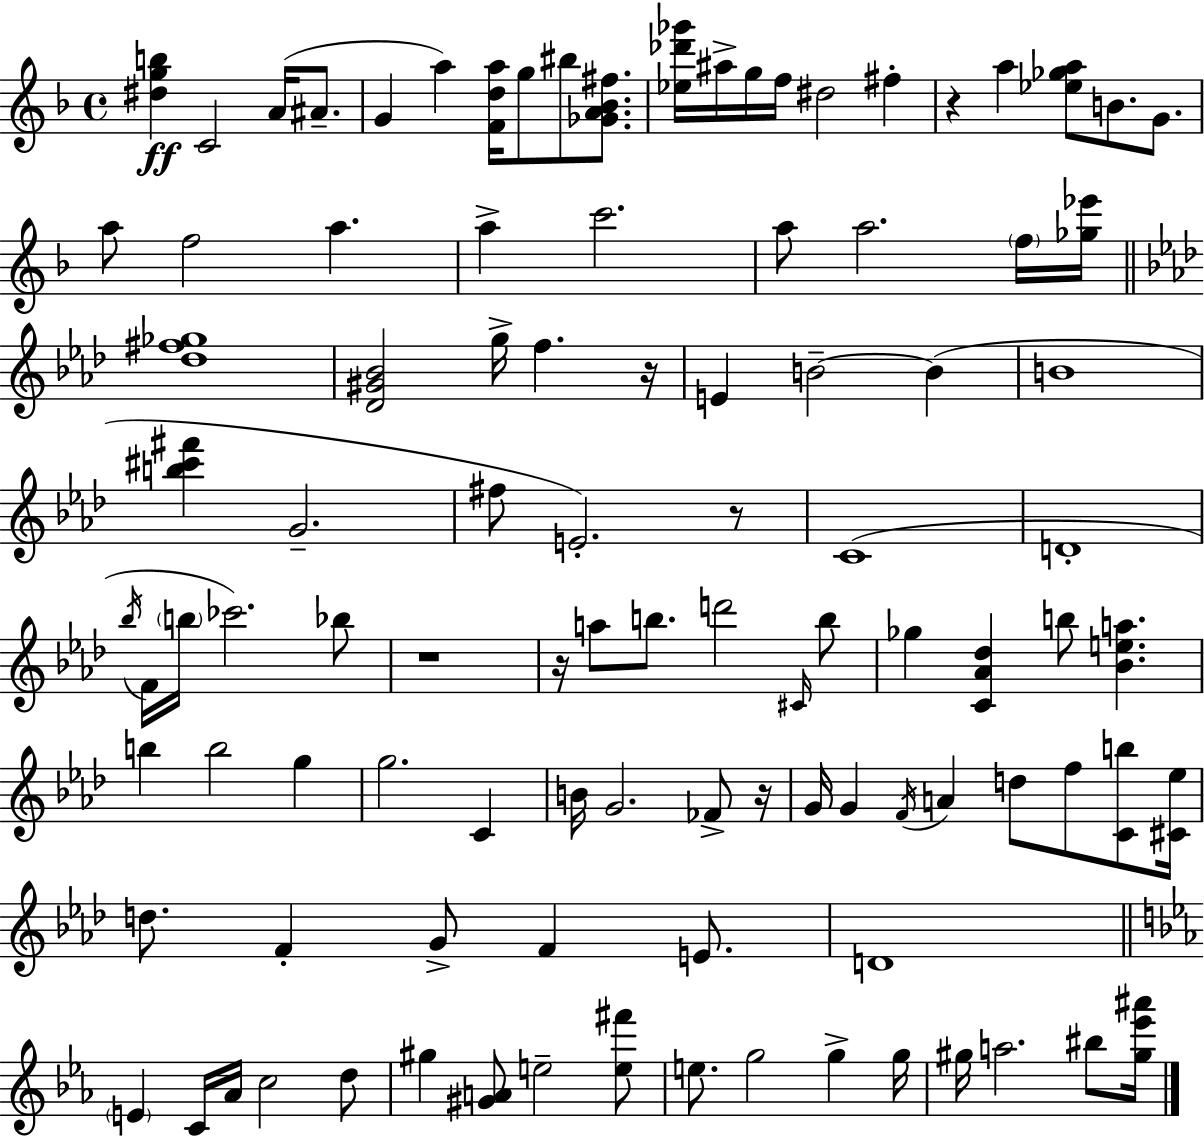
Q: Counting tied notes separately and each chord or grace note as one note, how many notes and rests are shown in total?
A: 102